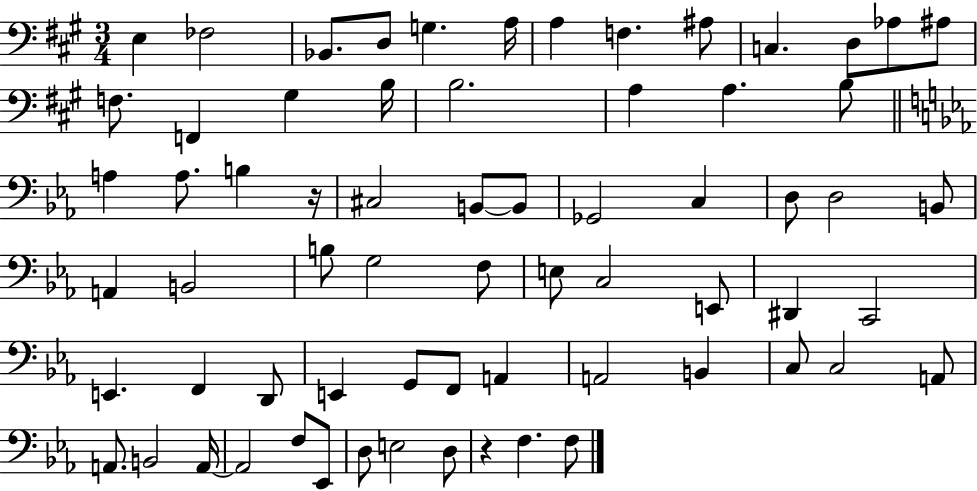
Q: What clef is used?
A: bass